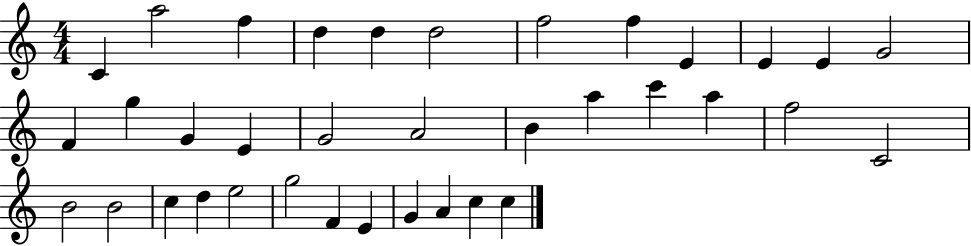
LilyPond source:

{
  \clef treble
  \numericTimeSignature
  \time 4/4
  \key c \major
  c'4 a''2 f''4 | d''4 d''4 d''2 | f''2 f''4 e'4 | e'4 e'4 g'2 | \break f'4 g''4 g'4 e'4 | g'2 a'2 | b'4 a''4 c'''4 a''4 | f''2 c'2 | \break b'2 b'2 | c''4 d''4 e''2 | g''2 f'4 e'4 | g'4 a'4 c''4 c''4 | \break \bar "|."
}